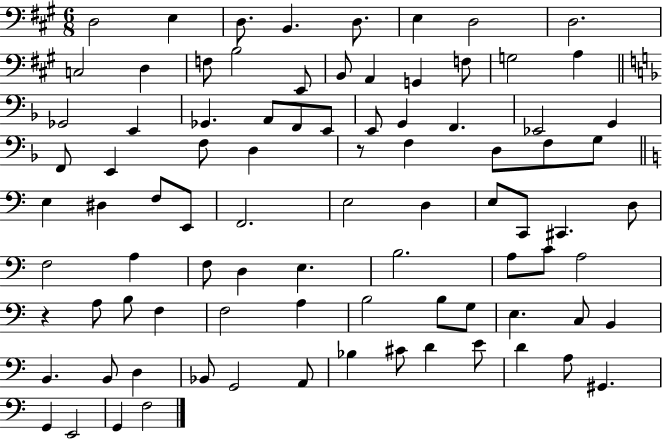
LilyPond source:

{
  \clef bass
  \numericTimeSignature
  \time 6/8
  \key a \major
  d2 e4 | d8. b,4. d8. | e4 d2 | d2. | \break c2 d4 | f8 b2 e,8 | b,8 a,4 g,4 f8 | g2 a4 | \break \bar "||" \break \key f \major ges,2 e,4 | ges,4. a,8 f,8 e,8 | e,8 g,4 f,4. | ees,2 g,4 | \break f,8 e,4 f8 d4 | r8 f4 d8 f8 g8 | \bar "||" \break \key c \major e4 dis4 f8 e,8 | f,2. | e2 d4 | e8 c,8 cis,4. d8 | \break f2 a4 | f8 d4 e4. | b2. | a8 c'8 a2 | \break r4 a8 b8 f4 | f2 a4 | b2 b8 g8 | e4. c8 b,4 | \break b,4. b,8 d4 | bes,8 g,2 a,8 | bes4 cis'8 d'4 e'8 | d'4 a8 gis,4. | \break g,4 e,2 | g,4 f2 | \bar "|."
}